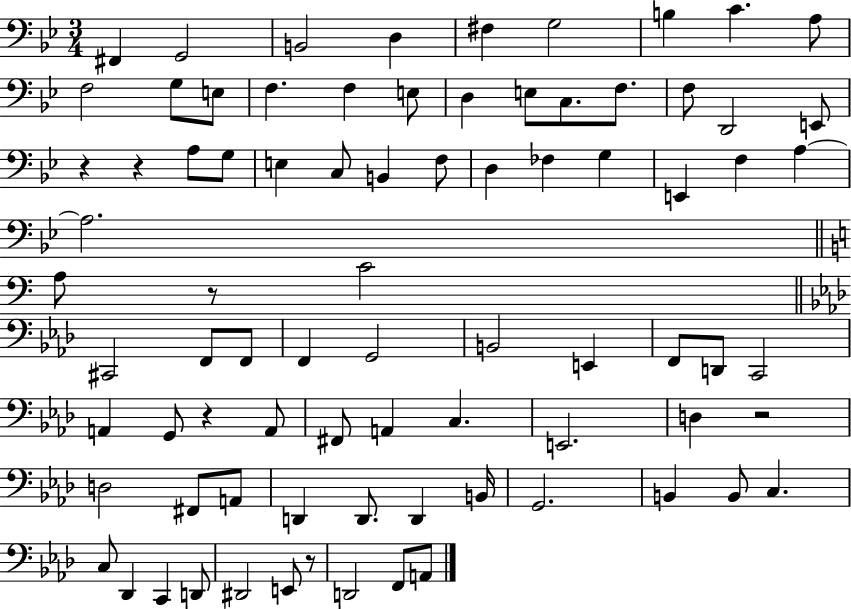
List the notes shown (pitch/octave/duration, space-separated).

F#2/q G2/h B2/h D3/q F#3/q G3/h B3/q C4/q. A3/e F3/h G3/e E3/e F3/q. F3/q E3/e D3/q E3/e C3/e. F3/e. F3/e D2/h E2/e R/q R/q A3/e G3/e E3/q C3/e B2/q F3/e D3/q Fb3/q G3/q E2/q F3/q A3/q A3/h. A3/e R/e C4/h C#2/h F2/e F2/e F2/q G2/h B2/h E2/q F2/e D2/e C2/h A2/q G2/e R/q A2/e F#2/e A2/q C3/q. E2/h. D3/q R/h D3/h F#2/e A2/e D2/q D2/e. D2/q B2/s G2/h. B2/q B2/e C3/q. C3/e Db2/q C2/q D2/e D#2/h E2/e R/e D2/h F2/e A2/e